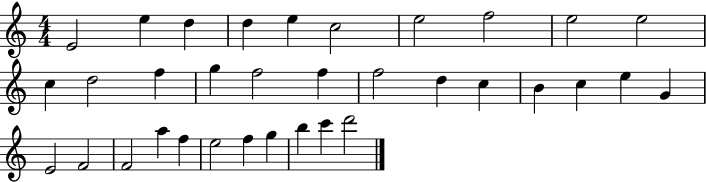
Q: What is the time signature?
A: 4/4